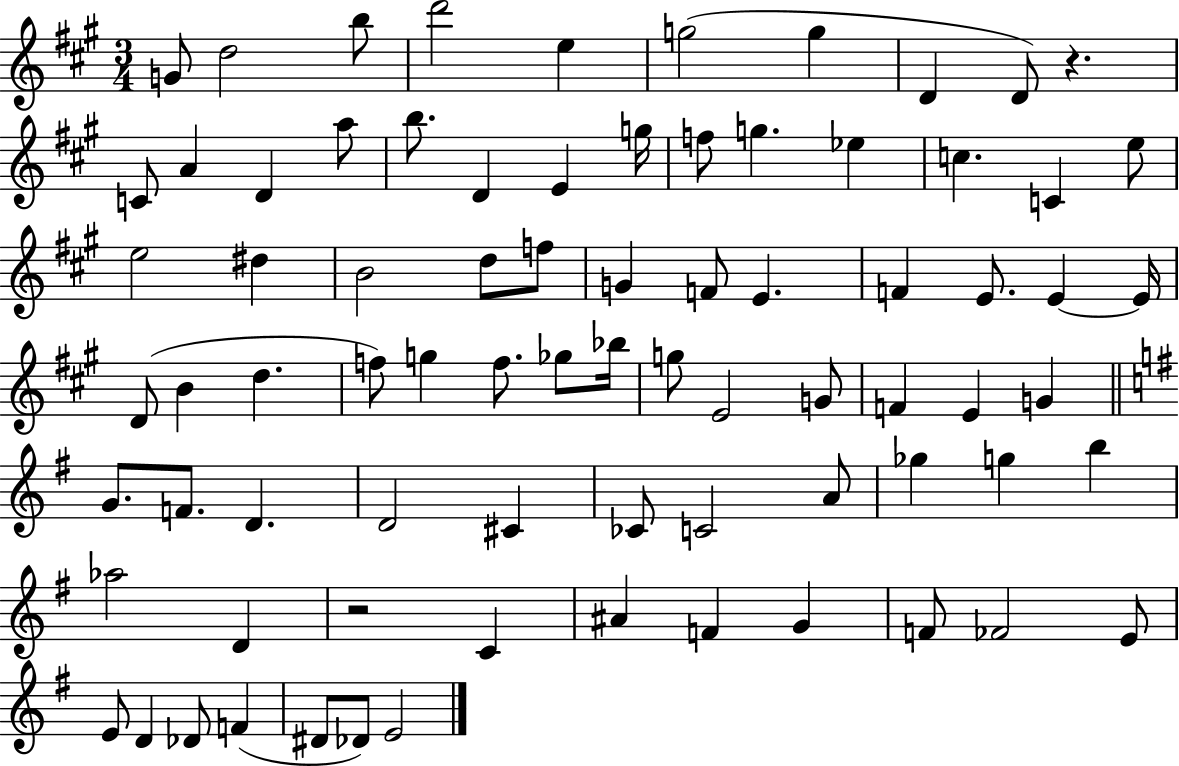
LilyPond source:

{
  \clef treble
  \numericTimeSignature
  \time 3/4
  \key a \major
  g'8 d''2 b''8 | d'''2 e''4 | g''2( g''4 | d'4 d'8) r4. | \break c'8 a'4 d'4 a''8 | b''8. d'4 e'4 g''16 | f''8 g''4. ees''4 | c''4. c'4 e''8 | \break e''2 dis''4 | b'2 d''8 f''8 | g'4 f'8 e'4. | f'4 e'8. e'4~ e'16 | \break d'8( b'4 d''4. | f''8) g''4 f''8. ges''8 bes''16 | g''8 e'2 g'8 | f'4 e'4 g'4 | \break \bar "||" \break \key e \minor g'8. f'8. d'4. | d'2 cis'4 | ces'8 c'2 a'8 | ges''4 g''4 b''4 | \break aes''2 d'4 | r2 c'4 | ais'4 f'4 g'4 | f'8 fes'2 e'8 | \break e'8 d'4 des'8 f'4( | dis'8 des'8) e'2 | \bar "|."
}